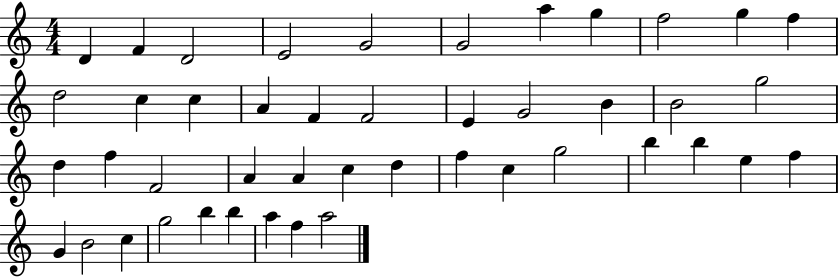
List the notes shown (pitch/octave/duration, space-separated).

D4/q F4/q D4/h E4/h G4/h G4/h A5/q G5/q F5/h G5/q F5/q D5/h C5/q C5/q A4/q F4/q F4/h E4/q G4/h B4/q B4/h G5/h D5/q F5/q F4/h A4/q A4/q C5/q D5/q F5/q C5/q G5/h B5/q B5/q E5/q F5/q G4/q B4/h C5/q G5/h B5/q B5/q A5/q F5/q A5/h